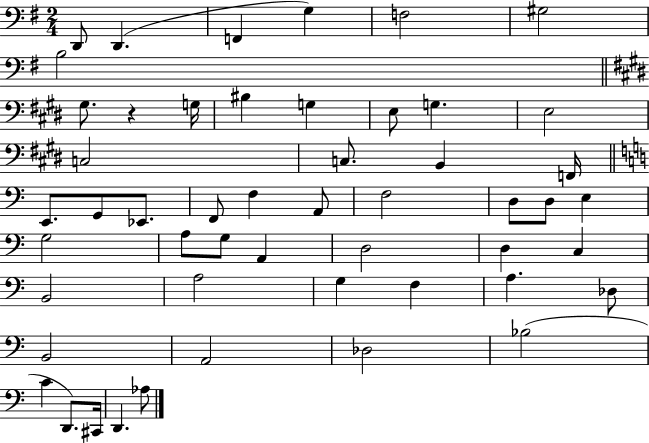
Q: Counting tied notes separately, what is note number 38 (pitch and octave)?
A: G3